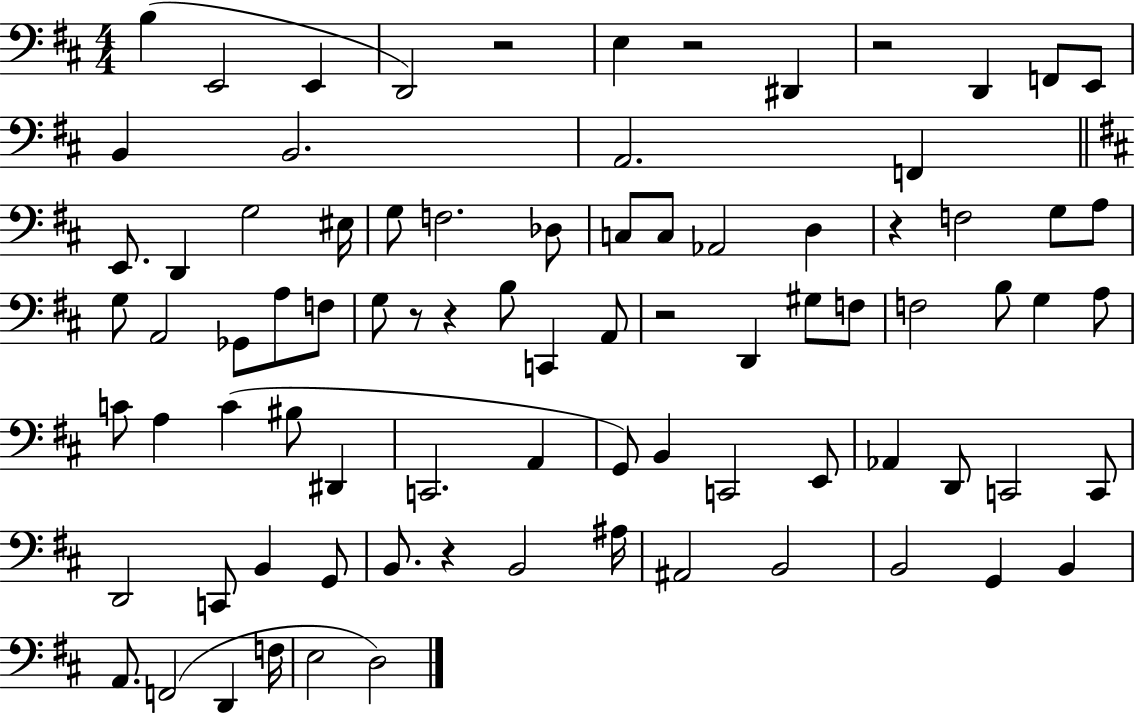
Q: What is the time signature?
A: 4/4